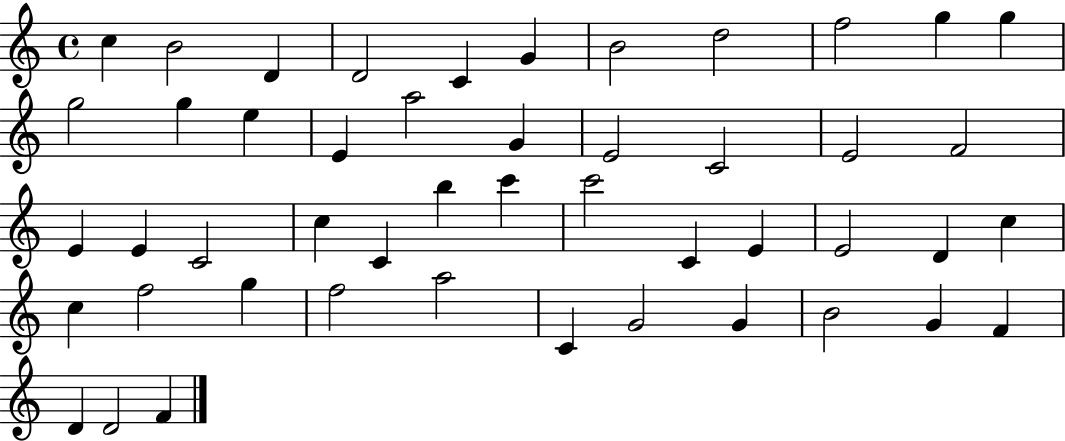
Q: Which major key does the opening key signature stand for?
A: C major